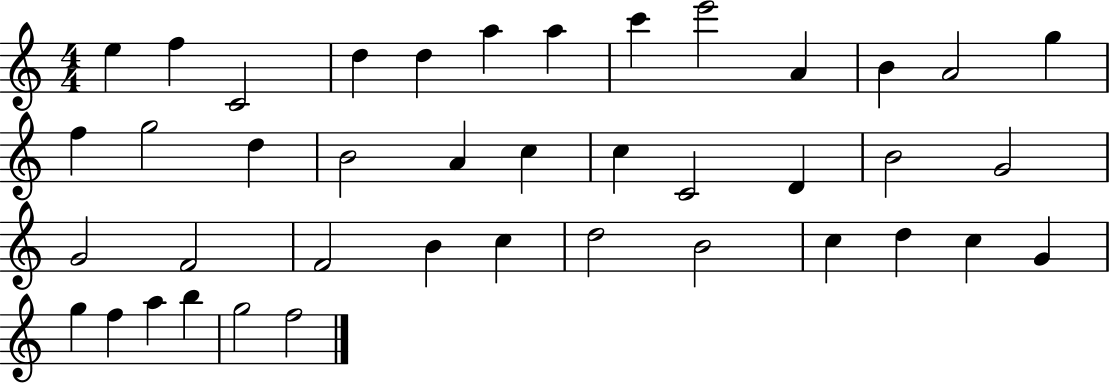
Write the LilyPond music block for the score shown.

{
  \clef treble
  \numericTimeSignature
  \time 4/4
  \key c \major
  e''4 f''4 c'2 | d''4 d''4 a''4 a''4 | c'''4 e'''2 a'4 | b'4 a'2 g''4 | \break f''4 g''2 d''4 | b'2 a'4 c''4 | c''4 c'2 d'4 | b'2 g'2 | \break g'2 f'2 | f'2 b'4 c''4 | d''2 b'2 | c''4 d''4 c''4 g'4 | \break g''4 f''4 a''4 b''4 | g''2 f''2 | \bar "|."
}